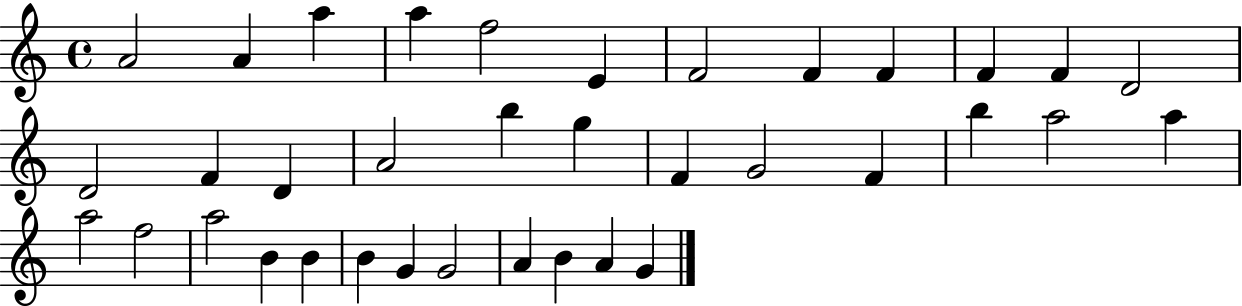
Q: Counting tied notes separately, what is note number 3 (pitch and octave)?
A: A5